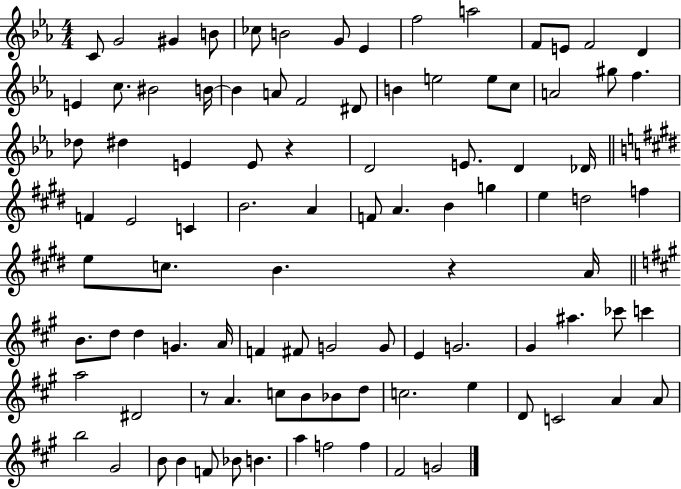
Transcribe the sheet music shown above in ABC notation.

X:1
T:
M:4/4
L:1/8
K:Eb
C G4 ^G2 =B | _c =B4 G E2 | f4 =a4 | F =E F4 D2 |
=E2 c3/2 ^B4 =B/2- | =B2 =A F4 ^D | =B2 =e4 =e c | =A4 ^g f3 |
_d ^d2 =E2 =E z2 | D4 =E3/2 D2 _D/2 ||
K:E
=F2 E4 =C2 | B6 A2 | =F A3 B2 =g2 | e2 =d4 =f2 |
e =c3/2 B3 z2 A/2 ||
K:A
B3/2 d d2 =G3 A/2 | =F2 ^F =G4 =G | E2 =G6 | G2 ^a3 _c' =c'2 |
a4 ^D4 | z A3 =c B _B d | =c6 e2 | D =C4 A2 A |
b4 G4 | B B2 =F _B =B3 | a2 =f4 =f2 | F4 =G4 |]